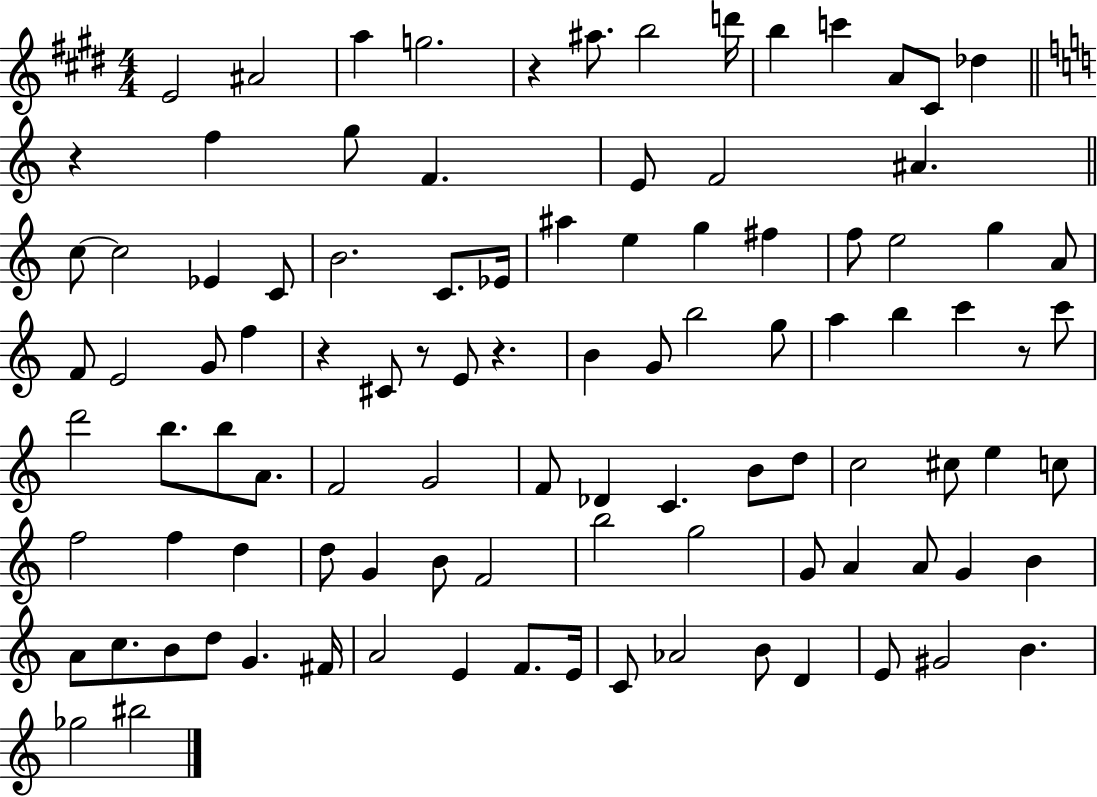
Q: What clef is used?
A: treble